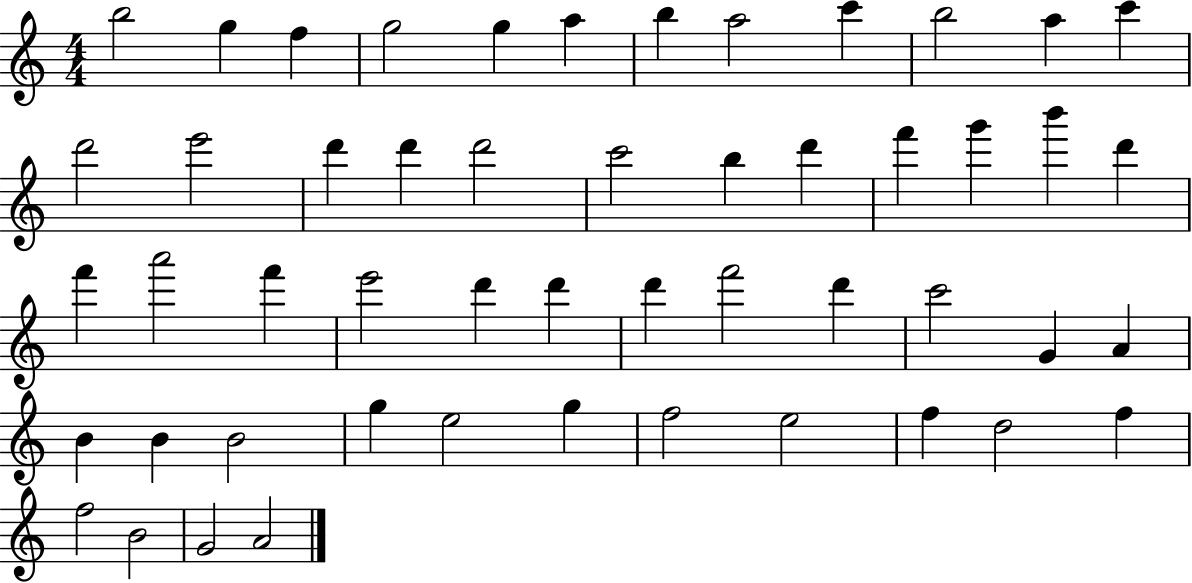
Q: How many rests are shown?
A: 0